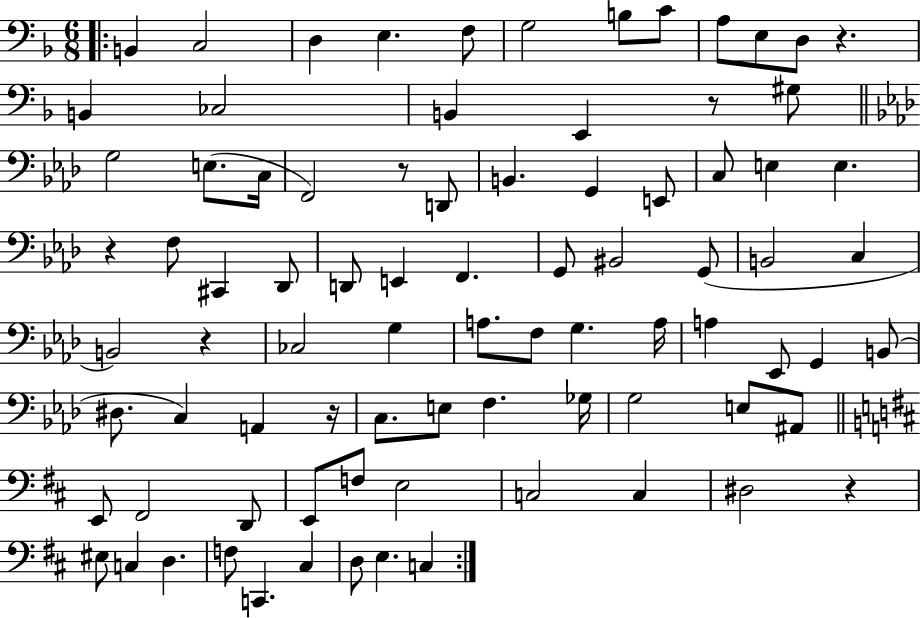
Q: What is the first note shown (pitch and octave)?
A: B2